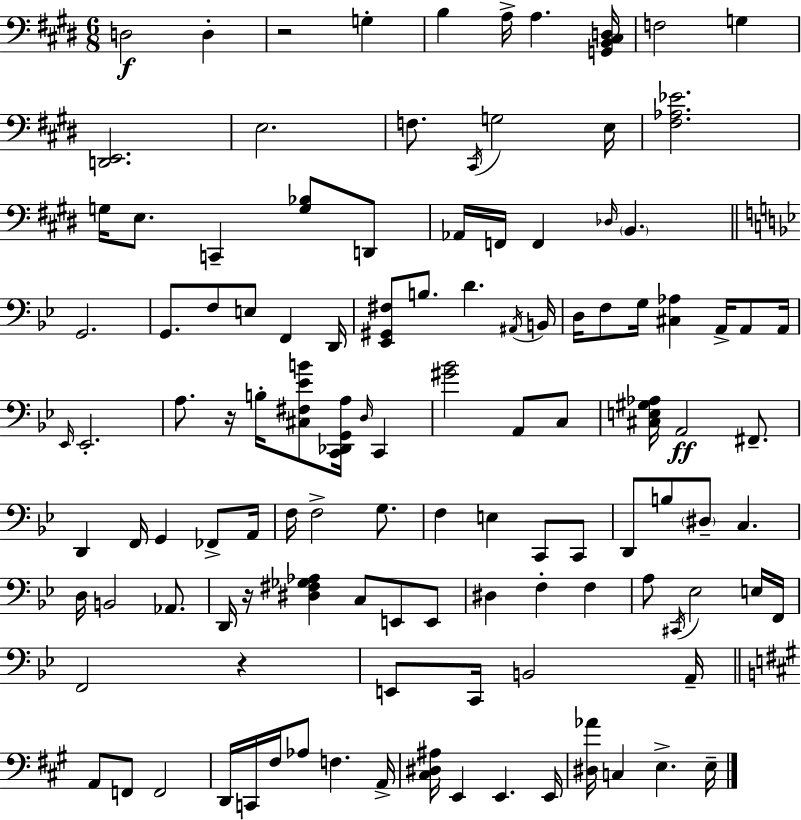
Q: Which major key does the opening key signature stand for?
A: E major